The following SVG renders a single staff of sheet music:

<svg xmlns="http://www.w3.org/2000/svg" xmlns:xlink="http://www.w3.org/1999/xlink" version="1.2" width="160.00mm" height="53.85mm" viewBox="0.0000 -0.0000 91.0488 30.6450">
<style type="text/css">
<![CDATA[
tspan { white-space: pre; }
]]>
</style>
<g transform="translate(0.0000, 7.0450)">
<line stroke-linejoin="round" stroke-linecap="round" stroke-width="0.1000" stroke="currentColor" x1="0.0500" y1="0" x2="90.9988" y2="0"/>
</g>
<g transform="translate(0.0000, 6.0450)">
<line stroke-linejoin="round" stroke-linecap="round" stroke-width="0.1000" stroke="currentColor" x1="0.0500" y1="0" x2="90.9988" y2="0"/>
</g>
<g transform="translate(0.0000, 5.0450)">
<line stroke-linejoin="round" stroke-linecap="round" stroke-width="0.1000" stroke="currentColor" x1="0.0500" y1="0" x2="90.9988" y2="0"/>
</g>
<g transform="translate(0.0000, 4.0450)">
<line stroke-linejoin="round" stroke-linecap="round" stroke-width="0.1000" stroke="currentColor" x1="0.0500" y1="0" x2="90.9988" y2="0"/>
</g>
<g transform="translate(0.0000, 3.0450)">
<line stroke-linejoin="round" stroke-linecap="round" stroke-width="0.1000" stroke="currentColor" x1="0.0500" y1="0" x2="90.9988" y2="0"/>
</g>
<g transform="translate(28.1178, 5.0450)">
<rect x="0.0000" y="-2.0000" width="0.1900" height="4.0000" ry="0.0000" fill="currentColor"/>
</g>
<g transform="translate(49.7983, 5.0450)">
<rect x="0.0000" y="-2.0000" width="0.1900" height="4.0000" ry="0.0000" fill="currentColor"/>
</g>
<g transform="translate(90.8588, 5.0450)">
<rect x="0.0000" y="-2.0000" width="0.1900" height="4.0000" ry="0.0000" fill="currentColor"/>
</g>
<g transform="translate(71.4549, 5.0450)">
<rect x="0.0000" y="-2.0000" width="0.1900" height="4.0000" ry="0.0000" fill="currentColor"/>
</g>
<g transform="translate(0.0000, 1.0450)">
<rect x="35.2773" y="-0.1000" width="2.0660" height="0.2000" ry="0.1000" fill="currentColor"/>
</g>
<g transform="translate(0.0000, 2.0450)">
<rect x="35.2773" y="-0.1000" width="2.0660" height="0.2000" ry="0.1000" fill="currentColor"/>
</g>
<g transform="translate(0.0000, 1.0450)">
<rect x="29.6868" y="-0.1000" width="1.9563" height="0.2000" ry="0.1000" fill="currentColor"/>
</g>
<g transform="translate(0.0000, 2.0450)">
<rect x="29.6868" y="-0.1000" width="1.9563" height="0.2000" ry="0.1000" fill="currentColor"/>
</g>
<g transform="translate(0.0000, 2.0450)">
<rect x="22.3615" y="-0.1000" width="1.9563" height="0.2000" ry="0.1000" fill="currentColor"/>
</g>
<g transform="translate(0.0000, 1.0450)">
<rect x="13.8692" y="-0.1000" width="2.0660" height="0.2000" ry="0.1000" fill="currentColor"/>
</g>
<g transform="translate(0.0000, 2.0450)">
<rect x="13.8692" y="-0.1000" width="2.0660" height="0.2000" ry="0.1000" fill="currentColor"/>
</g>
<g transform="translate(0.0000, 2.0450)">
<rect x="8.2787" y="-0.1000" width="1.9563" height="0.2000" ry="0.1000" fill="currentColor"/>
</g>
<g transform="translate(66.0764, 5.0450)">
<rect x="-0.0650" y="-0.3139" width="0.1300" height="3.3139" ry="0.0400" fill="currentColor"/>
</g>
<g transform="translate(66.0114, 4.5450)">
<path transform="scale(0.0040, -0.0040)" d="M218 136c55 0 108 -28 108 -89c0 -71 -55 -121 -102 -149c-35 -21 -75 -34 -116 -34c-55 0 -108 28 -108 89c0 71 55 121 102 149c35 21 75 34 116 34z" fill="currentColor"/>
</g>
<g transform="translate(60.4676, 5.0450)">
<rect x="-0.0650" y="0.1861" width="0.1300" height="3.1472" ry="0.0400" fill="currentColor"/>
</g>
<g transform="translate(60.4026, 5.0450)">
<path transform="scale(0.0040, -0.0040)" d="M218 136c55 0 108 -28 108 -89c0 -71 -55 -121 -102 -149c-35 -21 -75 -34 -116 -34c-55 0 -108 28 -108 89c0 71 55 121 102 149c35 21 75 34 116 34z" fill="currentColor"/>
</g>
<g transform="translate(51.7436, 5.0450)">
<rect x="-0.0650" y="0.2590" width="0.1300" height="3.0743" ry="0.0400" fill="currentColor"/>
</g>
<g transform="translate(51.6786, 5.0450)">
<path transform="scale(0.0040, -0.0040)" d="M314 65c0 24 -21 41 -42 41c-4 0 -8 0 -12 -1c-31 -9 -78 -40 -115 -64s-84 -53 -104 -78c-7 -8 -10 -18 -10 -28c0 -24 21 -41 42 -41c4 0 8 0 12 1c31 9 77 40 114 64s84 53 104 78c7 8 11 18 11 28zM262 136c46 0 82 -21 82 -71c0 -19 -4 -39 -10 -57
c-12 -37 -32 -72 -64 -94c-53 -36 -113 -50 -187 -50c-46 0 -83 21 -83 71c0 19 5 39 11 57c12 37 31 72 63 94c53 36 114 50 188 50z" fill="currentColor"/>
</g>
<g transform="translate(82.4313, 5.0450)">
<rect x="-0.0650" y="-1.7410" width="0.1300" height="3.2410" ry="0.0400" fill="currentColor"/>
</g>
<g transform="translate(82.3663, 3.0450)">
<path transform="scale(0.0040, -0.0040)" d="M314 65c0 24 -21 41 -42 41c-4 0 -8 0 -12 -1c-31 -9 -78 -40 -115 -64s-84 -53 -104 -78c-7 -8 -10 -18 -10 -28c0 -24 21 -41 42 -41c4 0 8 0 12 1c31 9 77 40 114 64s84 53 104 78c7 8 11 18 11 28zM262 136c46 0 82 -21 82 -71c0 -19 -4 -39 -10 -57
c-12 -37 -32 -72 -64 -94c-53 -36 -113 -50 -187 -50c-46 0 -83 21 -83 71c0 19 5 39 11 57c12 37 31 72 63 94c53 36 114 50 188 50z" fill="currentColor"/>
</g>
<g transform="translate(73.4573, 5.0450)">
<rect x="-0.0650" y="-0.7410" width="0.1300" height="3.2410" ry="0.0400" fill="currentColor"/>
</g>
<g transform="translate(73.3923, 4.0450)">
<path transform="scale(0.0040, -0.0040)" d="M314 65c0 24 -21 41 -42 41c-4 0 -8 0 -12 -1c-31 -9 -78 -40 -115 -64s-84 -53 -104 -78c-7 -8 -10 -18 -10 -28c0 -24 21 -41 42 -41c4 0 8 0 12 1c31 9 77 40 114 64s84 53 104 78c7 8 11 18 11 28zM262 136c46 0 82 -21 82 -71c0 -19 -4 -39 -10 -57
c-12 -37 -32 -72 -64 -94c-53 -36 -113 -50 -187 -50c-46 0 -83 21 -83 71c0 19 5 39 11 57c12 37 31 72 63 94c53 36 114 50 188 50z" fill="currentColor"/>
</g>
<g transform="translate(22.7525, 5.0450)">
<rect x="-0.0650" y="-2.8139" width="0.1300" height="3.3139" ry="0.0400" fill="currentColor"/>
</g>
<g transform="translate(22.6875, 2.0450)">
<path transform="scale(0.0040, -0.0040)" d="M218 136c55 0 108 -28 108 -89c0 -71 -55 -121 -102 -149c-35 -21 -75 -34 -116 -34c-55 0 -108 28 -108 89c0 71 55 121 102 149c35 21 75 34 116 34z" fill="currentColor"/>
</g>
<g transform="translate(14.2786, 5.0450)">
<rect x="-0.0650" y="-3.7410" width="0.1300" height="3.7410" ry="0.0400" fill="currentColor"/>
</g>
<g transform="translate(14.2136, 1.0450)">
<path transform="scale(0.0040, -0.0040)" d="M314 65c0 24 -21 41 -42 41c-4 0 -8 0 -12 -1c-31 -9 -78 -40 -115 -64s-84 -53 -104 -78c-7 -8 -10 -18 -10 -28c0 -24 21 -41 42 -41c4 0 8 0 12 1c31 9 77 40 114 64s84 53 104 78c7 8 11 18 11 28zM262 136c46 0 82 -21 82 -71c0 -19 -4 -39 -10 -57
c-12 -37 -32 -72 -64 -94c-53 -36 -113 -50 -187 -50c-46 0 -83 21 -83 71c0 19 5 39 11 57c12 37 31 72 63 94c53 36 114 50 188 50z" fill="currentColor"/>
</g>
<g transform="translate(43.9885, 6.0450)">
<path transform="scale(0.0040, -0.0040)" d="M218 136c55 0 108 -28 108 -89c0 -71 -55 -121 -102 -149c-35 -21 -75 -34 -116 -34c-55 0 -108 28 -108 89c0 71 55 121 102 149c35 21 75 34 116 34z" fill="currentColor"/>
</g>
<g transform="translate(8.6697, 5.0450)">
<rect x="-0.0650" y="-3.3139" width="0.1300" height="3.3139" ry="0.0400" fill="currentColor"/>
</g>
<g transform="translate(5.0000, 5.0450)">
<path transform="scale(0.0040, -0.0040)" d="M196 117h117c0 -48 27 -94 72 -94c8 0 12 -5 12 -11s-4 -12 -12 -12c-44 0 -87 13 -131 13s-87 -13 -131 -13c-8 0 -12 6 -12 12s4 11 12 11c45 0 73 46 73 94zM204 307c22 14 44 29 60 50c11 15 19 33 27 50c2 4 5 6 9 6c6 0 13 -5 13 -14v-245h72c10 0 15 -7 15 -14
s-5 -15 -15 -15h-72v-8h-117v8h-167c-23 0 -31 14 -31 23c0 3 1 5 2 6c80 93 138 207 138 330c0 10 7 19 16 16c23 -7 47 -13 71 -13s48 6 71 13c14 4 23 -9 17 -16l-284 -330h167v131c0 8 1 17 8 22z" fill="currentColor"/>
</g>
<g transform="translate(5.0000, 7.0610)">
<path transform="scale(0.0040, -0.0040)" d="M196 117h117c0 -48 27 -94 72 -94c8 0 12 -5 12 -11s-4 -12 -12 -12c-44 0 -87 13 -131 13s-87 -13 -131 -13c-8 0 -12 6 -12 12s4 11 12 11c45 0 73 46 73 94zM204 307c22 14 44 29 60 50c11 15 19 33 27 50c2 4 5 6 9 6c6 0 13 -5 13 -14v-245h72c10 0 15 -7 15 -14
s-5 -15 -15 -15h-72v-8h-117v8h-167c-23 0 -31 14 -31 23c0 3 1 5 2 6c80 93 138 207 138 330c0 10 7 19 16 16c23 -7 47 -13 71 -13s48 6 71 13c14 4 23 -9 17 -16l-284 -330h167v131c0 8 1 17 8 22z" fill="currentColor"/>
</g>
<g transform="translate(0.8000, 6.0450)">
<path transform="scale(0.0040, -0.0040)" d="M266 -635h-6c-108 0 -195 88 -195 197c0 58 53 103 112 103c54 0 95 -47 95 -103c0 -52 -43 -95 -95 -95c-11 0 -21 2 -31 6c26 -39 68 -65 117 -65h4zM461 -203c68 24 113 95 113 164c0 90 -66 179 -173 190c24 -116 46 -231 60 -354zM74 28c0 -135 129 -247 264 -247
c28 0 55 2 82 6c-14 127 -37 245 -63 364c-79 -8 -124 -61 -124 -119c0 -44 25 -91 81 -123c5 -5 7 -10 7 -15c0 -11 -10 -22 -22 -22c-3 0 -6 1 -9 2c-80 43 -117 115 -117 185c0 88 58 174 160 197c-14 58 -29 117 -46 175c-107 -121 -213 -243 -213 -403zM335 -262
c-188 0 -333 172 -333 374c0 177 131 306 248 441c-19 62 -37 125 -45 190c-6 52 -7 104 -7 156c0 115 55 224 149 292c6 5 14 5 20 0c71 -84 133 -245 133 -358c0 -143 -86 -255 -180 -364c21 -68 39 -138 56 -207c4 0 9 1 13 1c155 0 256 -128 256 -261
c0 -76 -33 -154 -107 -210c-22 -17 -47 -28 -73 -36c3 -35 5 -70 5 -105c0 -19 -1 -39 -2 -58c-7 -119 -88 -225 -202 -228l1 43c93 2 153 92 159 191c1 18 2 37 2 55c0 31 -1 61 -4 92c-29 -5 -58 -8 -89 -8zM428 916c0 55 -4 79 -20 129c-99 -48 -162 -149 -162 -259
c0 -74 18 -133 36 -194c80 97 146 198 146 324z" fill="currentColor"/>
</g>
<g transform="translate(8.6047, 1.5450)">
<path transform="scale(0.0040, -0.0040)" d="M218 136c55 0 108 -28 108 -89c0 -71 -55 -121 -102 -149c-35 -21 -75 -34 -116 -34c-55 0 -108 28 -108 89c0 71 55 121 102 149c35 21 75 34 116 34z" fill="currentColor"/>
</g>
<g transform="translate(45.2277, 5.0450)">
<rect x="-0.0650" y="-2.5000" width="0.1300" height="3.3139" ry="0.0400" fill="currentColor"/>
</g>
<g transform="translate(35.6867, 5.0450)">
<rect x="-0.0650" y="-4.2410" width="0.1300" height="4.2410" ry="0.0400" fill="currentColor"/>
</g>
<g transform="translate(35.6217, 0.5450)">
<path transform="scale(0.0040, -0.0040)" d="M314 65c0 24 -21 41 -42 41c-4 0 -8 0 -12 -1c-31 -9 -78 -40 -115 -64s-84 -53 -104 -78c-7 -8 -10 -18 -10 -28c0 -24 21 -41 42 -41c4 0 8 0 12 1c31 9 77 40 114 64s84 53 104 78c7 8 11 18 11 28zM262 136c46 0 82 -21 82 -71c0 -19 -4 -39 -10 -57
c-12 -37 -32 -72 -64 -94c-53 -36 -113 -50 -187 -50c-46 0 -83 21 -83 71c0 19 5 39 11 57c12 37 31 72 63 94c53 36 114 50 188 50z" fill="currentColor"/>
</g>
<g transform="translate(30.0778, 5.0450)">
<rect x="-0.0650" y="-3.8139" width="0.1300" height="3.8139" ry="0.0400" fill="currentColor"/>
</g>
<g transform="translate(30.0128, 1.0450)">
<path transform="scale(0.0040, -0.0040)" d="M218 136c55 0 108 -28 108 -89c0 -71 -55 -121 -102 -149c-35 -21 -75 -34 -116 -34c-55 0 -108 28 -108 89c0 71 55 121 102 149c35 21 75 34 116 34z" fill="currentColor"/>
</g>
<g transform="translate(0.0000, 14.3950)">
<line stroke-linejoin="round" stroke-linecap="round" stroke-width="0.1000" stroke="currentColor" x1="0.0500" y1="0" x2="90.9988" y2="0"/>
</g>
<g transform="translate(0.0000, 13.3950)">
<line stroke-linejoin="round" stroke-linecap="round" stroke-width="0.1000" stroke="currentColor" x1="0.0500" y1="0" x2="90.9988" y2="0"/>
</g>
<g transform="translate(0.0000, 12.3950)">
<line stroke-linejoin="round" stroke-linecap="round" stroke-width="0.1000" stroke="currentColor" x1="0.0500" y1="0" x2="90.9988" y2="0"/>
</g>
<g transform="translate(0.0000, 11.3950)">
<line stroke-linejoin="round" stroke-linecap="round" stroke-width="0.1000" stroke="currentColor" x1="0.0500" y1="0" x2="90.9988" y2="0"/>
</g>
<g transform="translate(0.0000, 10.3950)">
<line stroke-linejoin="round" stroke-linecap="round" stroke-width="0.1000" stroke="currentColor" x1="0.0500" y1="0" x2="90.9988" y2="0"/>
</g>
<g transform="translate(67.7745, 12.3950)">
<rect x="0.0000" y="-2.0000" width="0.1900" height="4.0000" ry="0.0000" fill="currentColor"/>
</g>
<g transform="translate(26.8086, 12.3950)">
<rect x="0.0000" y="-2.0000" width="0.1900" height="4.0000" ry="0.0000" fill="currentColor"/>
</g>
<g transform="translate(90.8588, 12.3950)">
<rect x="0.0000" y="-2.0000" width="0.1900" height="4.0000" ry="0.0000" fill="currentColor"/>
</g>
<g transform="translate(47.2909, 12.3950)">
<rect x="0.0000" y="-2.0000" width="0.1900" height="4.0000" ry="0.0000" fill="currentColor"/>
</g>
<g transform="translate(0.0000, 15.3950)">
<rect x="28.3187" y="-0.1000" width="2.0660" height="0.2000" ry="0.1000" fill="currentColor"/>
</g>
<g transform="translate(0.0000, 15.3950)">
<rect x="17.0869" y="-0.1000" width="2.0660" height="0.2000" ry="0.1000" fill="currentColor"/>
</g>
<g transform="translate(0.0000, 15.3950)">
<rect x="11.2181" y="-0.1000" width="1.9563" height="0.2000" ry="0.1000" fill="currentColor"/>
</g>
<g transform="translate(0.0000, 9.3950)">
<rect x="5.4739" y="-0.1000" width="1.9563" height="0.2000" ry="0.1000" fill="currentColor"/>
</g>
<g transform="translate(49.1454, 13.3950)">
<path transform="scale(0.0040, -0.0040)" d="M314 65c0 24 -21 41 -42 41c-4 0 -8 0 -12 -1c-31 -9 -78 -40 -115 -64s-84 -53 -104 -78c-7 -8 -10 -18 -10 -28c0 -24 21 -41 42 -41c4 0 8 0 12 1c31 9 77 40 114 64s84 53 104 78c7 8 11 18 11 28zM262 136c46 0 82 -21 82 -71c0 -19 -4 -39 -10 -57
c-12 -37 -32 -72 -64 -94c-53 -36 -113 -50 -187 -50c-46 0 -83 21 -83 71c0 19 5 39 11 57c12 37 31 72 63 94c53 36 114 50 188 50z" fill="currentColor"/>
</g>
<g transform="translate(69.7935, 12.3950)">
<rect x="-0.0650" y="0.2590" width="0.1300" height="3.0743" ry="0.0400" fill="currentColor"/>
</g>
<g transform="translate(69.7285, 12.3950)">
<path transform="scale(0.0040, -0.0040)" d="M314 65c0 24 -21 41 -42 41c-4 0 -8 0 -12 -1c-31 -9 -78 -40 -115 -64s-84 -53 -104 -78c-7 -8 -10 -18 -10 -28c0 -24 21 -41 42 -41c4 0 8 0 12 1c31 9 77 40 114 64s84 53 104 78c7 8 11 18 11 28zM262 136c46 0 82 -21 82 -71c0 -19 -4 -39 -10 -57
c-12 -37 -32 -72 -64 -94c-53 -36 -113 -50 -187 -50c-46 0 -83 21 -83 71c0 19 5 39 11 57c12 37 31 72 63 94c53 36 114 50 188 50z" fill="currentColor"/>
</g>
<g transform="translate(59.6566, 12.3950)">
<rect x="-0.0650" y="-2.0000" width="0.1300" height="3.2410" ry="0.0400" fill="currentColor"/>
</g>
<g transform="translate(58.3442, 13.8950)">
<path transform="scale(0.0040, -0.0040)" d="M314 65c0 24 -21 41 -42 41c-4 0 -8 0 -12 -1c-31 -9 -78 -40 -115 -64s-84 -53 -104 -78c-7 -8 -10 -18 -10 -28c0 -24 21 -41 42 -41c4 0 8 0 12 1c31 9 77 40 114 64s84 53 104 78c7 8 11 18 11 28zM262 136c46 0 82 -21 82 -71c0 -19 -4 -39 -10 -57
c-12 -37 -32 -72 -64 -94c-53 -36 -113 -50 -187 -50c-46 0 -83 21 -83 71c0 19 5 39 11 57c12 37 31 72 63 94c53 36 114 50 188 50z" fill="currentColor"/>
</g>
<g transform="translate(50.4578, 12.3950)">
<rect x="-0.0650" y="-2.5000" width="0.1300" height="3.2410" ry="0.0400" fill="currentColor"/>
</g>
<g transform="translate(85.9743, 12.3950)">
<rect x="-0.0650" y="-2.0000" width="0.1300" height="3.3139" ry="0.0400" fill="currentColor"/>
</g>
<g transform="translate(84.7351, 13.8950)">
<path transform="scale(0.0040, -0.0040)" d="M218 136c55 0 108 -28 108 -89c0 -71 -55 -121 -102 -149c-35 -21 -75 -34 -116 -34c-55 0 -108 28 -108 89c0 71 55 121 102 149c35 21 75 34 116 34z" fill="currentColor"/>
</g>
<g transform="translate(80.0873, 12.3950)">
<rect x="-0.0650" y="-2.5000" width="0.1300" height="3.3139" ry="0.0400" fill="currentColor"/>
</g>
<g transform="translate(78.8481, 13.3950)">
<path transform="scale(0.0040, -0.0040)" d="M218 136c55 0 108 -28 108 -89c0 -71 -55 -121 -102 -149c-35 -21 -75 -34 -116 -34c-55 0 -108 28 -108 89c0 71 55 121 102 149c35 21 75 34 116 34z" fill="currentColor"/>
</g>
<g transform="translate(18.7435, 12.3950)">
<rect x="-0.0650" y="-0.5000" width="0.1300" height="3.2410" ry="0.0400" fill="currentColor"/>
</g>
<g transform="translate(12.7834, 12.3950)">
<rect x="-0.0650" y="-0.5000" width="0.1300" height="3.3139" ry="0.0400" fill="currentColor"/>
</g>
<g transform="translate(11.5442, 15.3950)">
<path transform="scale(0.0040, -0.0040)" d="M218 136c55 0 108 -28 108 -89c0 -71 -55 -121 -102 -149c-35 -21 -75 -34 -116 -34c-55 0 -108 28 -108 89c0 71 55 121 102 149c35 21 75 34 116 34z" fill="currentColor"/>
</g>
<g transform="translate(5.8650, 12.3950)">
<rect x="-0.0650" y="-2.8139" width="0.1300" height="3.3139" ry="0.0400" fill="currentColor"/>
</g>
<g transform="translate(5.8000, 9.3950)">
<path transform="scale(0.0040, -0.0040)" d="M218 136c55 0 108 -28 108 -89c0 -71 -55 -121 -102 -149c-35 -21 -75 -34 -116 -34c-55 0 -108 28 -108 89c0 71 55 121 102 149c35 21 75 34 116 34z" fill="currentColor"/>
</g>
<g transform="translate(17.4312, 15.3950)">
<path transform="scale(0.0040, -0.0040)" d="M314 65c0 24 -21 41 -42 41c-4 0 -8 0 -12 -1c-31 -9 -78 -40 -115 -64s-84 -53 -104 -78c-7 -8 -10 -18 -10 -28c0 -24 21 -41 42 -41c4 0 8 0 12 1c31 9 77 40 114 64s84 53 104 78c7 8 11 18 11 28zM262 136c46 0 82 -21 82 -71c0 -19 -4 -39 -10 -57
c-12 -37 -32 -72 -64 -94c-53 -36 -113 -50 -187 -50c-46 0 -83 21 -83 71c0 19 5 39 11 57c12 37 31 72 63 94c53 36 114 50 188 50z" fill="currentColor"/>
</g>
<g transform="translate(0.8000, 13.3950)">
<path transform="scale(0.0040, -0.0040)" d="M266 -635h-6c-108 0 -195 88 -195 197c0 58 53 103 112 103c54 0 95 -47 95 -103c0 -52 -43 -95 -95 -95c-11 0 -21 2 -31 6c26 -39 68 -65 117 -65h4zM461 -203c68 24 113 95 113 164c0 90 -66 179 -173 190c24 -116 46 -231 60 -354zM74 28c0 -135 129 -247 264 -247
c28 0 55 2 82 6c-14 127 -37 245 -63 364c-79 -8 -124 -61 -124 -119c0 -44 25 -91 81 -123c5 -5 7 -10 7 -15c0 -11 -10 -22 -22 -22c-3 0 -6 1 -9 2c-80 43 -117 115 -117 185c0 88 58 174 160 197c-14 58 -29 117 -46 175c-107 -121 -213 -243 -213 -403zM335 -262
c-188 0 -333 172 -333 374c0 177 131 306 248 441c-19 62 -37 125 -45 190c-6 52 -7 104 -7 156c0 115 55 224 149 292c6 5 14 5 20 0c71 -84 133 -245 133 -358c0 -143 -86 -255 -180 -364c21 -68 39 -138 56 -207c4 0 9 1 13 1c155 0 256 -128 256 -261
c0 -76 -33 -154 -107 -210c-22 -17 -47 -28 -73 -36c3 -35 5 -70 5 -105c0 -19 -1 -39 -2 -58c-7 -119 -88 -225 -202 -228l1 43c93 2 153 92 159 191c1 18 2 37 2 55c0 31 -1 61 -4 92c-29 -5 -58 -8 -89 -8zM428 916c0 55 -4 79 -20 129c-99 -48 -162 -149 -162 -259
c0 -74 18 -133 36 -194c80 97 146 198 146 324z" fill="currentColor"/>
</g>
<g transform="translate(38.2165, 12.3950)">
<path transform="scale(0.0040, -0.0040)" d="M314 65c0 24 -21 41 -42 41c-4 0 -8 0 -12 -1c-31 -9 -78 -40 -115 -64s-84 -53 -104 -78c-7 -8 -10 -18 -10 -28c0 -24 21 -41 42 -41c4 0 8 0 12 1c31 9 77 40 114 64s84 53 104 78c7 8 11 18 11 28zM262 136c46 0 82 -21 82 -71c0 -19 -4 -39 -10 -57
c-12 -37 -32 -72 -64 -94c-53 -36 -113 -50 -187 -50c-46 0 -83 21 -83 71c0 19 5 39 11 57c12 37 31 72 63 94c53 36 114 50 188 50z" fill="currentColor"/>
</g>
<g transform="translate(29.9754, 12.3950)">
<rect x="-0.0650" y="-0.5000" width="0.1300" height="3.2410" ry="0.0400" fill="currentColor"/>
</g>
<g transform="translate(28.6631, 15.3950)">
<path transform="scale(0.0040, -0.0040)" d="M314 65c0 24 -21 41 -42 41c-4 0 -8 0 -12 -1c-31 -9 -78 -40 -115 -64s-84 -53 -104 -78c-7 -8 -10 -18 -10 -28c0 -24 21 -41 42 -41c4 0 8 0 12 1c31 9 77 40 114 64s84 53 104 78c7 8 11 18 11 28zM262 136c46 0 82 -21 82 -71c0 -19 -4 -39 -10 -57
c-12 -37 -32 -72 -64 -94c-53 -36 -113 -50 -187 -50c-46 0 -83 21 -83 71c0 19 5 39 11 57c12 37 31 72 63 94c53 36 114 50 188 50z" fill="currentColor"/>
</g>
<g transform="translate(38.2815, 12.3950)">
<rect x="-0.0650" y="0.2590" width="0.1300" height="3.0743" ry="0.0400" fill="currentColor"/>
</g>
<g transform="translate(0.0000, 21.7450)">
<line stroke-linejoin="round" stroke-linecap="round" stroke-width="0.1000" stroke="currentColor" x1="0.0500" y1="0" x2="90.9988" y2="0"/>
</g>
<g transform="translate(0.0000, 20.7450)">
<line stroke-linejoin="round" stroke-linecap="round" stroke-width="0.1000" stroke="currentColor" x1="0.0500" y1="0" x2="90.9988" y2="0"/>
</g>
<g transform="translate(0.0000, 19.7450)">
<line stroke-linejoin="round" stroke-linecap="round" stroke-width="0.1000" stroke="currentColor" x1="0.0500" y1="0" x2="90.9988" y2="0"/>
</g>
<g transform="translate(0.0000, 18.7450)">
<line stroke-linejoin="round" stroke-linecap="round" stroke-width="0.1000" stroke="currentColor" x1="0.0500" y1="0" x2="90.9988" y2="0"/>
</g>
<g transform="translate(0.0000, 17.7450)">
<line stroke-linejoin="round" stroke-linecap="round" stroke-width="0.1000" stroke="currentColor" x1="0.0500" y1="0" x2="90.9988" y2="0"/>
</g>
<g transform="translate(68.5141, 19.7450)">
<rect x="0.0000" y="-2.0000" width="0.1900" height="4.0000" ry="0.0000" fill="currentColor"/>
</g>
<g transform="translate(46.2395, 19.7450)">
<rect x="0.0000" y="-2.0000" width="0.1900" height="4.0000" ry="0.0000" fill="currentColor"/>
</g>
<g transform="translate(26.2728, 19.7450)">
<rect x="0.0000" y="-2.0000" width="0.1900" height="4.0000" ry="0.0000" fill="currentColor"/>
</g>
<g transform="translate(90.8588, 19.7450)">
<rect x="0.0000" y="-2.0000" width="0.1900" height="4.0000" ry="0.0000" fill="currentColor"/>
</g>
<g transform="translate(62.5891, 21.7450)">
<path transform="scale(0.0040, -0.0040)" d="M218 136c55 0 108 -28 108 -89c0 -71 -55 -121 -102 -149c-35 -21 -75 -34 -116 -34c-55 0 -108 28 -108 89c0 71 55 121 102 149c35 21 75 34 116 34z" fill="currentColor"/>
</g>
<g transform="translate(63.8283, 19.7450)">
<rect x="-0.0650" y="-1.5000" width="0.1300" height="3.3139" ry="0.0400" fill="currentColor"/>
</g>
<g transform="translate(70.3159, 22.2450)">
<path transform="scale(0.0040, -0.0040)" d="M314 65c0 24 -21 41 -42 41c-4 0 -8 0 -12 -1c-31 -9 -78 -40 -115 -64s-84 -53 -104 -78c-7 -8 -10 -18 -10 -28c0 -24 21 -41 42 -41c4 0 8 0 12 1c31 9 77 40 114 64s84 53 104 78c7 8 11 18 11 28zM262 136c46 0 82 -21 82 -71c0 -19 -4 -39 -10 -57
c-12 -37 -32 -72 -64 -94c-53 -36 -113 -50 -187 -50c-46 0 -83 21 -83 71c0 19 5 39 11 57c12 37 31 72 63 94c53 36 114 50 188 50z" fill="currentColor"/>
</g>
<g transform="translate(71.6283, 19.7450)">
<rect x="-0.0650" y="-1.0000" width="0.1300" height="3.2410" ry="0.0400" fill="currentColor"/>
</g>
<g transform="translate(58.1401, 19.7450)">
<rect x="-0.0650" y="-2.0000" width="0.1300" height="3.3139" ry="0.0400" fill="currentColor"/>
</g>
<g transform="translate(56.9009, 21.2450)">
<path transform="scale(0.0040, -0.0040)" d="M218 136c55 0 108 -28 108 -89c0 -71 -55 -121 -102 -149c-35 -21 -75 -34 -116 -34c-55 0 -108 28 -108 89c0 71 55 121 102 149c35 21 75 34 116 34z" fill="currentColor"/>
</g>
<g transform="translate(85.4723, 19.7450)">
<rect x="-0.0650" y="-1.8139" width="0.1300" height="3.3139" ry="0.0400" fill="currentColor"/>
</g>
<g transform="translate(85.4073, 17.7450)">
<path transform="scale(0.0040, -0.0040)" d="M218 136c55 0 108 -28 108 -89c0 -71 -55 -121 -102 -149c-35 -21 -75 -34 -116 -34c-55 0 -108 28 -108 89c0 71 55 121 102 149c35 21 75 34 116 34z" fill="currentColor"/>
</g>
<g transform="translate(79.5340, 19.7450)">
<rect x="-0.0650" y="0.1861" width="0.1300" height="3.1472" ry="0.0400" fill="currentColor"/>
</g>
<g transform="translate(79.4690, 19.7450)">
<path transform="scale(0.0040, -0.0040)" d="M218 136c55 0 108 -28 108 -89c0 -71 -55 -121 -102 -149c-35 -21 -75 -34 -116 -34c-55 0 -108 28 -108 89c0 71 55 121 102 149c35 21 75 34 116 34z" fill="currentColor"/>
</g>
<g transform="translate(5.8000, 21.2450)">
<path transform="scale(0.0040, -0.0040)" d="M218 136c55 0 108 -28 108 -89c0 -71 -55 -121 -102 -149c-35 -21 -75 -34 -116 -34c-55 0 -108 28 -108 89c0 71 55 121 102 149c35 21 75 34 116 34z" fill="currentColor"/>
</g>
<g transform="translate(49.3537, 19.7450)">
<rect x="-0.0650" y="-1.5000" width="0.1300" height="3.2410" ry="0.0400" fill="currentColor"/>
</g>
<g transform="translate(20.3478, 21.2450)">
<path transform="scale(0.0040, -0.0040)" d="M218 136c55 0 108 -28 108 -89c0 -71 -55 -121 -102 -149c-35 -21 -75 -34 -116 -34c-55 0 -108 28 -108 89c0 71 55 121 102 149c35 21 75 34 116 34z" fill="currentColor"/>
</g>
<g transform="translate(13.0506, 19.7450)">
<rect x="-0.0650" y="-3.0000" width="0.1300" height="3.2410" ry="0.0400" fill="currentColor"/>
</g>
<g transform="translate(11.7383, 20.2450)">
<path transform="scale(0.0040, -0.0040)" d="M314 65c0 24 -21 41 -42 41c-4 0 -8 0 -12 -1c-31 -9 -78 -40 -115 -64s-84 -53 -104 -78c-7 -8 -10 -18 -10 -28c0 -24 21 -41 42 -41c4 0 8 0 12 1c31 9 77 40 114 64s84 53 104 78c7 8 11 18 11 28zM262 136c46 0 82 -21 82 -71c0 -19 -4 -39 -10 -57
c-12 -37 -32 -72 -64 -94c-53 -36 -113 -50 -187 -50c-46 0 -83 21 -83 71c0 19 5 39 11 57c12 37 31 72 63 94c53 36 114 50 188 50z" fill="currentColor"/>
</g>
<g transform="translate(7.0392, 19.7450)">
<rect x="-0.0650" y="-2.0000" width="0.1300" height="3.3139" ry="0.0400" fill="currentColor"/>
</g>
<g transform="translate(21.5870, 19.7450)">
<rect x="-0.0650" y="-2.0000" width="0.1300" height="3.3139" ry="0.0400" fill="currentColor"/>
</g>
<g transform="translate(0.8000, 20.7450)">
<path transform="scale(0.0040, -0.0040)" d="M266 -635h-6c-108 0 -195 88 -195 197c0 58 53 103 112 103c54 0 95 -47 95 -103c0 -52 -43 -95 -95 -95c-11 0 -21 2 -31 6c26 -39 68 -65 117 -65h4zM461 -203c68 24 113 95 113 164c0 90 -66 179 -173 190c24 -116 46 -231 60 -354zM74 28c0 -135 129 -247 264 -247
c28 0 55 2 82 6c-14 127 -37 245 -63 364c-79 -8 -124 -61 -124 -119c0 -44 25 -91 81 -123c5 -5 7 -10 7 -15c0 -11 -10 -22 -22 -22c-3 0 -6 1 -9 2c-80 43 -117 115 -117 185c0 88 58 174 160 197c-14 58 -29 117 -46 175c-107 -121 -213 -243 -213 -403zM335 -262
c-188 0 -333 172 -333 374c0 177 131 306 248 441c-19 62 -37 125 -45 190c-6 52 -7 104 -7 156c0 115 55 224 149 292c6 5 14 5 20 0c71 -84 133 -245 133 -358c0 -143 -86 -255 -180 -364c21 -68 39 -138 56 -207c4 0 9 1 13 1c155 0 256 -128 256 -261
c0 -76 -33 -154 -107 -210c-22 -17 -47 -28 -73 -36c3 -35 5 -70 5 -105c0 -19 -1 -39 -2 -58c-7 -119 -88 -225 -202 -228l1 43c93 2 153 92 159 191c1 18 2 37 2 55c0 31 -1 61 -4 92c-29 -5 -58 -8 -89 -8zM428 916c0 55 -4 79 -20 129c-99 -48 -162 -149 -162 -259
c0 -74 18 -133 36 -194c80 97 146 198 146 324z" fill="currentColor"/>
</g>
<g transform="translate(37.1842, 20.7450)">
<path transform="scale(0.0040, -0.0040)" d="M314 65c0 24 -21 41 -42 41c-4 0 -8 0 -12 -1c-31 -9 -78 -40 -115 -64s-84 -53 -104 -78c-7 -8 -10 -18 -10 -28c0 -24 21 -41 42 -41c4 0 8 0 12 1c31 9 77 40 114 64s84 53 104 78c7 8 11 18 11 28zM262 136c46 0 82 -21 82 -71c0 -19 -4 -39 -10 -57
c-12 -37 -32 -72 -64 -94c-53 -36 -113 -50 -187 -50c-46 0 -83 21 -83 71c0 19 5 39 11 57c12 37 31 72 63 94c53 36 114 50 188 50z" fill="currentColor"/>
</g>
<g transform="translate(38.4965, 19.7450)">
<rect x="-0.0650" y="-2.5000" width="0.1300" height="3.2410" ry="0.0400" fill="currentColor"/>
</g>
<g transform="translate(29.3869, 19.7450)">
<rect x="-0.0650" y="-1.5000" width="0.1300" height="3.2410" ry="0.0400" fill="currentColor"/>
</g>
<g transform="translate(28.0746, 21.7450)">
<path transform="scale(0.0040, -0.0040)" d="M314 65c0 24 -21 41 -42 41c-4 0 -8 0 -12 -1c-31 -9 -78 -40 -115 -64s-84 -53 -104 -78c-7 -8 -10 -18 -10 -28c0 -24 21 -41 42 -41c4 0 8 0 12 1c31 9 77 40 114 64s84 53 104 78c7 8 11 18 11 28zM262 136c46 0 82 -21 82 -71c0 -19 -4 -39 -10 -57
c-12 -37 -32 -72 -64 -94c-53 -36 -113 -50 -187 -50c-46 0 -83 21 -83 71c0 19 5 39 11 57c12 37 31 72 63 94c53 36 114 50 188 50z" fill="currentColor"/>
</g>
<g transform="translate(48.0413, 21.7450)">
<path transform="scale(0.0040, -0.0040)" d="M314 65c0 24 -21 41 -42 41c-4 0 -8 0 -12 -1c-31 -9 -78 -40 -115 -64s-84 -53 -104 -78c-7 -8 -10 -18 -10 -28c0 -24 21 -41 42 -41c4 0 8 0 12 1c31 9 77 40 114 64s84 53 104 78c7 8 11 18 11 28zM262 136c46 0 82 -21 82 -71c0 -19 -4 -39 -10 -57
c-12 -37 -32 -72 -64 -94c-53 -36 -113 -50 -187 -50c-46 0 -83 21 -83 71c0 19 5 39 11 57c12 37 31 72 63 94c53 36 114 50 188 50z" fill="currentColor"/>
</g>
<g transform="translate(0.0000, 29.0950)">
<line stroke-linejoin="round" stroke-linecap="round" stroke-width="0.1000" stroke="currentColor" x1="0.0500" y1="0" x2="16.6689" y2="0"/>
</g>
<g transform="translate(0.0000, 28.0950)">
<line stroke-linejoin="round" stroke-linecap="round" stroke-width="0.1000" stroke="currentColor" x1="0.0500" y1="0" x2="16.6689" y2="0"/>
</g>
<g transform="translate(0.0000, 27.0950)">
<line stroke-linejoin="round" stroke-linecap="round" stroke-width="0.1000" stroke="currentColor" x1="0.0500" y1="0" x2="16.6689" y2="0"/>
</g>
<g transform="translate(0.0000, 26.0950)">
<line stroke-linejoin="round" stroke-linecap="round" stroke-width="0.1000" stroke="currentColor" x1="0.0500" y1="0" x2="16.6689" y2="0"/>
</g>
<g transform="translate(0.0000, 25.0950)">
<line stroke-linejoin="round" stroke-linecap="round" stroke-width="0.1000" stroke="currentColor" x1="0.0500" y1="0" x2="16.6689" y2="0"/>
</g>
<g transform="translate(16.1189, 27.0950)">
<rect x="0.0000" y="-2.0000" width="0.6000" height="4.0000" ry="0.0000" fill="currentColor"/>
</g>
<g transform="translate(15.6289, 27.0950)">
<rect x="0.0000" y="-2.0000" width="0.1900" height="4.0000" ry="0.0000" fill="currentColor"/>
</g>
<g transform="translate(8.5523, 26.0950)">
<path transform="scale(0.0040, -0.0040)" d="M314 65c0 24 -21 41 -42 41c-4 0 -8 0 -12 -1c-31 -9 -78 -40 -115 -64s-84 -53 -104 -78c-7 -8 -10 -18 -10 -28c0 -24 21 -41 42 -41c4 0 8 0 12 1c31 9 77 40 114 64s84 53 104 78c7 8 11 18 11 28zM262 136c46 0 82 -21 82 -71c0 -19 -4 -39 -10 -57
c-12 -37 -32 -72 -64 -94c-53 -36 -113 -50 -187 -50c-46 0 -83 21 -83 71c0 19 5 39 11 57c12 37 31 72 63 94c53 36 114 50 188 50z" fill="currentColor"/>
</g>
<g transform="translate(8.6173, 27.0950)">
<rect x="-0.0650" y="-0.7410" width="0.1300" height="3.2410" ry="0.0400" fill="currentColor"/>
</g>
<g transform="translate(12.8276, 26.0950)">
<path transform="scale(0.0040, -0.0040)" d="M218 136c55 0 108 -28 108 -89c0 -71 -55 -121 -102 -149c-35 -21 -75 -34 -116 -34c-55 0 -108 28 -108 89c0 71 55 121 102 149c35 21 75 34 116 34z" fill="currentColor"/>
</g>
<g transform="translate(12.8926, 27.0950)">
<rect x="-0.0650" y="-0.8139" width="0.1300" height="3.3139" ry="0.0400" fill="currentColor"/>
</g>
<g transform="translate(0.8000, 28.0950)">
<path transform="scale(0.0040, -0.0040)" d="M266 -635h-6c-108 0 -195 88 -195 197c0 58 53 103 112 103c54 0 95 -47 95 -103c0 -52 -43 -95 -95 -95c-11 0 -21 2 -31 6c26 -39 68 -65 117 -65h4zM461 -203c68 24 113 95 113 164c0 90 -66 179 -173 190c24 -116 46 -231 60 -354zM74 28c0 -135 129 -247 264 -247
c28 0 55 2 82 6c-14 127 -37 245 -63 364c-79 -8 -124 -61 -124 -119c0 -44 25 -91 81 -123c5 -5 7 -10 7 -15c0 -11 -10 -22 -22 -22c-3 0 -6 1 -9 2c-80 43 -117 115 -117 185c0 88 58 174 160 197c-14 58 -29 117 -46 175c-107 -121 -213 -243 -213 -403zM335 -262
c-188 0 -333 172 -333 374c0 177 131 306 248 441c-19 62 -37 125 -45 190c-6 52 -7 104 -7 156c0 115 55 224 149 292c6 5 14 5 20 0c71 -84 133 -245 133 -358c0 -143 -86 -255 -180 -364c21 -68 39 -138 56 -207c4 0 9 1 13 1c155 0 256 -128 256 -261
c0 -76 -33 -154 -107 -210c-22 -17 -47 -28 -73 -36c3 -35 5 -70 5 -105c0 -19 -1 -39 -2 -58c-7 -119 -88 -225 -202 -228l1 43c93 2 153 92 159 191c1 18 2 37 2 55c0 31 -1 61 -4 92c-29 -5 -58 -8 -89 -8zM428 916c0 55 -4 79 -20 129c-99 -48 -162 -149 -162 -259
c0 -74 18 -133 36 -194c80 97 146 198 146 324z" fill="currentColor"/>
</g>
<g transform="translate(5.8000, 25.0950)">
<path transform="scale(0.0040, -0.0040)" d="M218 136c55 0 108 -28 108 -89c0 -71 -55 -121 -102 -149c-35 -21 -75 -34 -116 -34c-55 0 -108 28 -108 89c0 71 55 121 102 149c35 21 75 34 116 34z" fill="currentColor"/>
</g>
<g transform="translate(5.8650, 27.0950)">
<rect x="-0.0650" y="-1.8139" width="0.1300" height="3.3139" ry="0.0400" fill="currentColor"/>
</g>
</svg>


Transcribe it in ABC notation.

X:1
T:
M:4/4
L:1/8
K:C
b2 c'4 a2 | c'2 d'4 G2 | B4 B2 c2 | d4 f4 |
a2 C2 C4 | C4 B4 | G4 F4 | B4 G2 F2 |
F2 A4 F2 | E4 G4 | E4 F2 E2 | D4 B2 f2 |
f2 d4 d2 |]